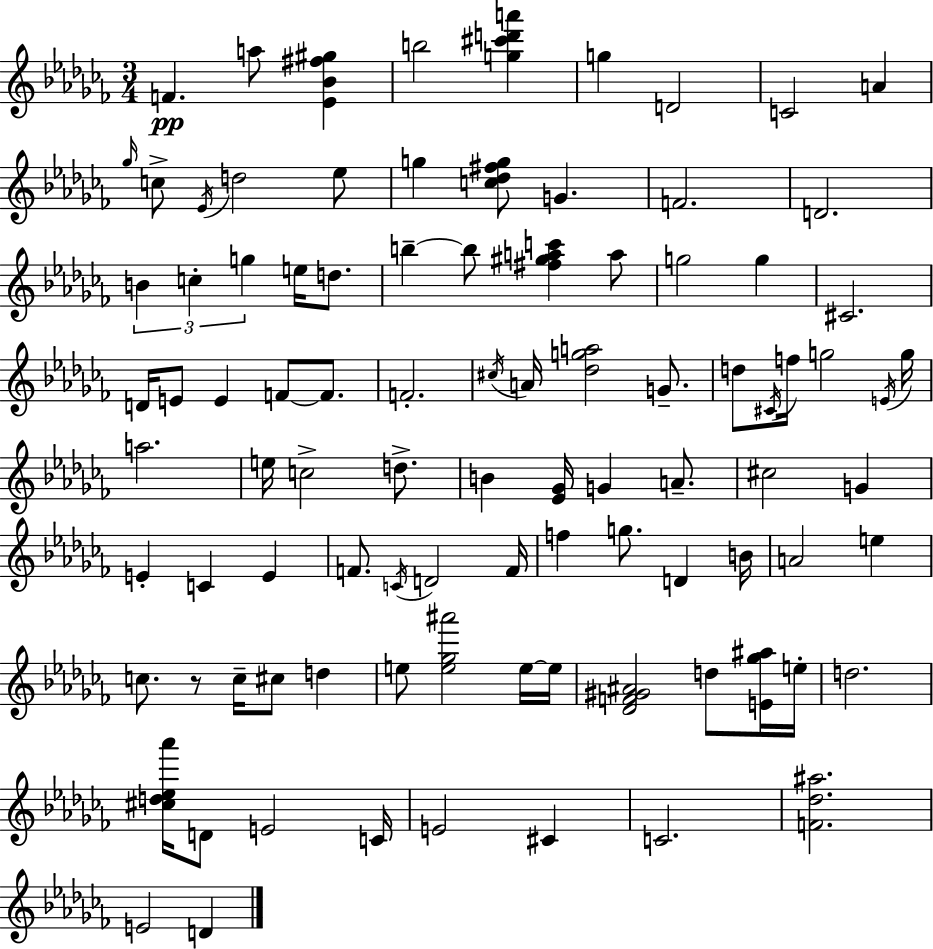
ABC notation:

X:1
T:
M:3/4
L:1/8
K:Abm
!pp!=F3 =a [EB^f^g]2 | =b4 [=g^c'=d'=a']2 | =g2 =D4 | =C4 =A2 |
{g/2} !accent!=c {/E/2} =d4 e | =g2 [=cd^f=g] =G3 | =F6 | =D6 |
(3=B2 .=c2 =g2 =e/2 =d3/2 | !tenuto!=b2- =b [^f^g=a=c']2 =a | =g4 =g2 | ^C6 |
=D/2 =E =E2 =F- =F3/2 | .=F6 | {/^c/2} =A/2 [d=g=a]4 !tenuto!=G3/2 | =d {/^C/2} =f/2 =g4 {/=E/2} =g/2 |
=a6 | =e/2 !accent!=c4 !accent!=d3/2 | =B2 [EG]/2 =G2 !tenuto!=A3/2 | ^c4 =G2 |
.=E2 =C2 =E2 | =F3/2 {/=C/2} =D4 =F/2 | =f2 =g3/2 =D2 =B/2 | =A4 =e2 |
=c3/2 z !tenuto!=c/2 ^c =d2 | =e [=eg^a']4 =e/2- =e/2 | [D=F^G^A]4 =d [=E_g^a]/2 .=e/2 | =d6 |
[^c=dea']/2 =D =E4 =C/2 | =E4 ^C2 | =C6 | [=Fd^a]6 |
=E4 =D2 |]